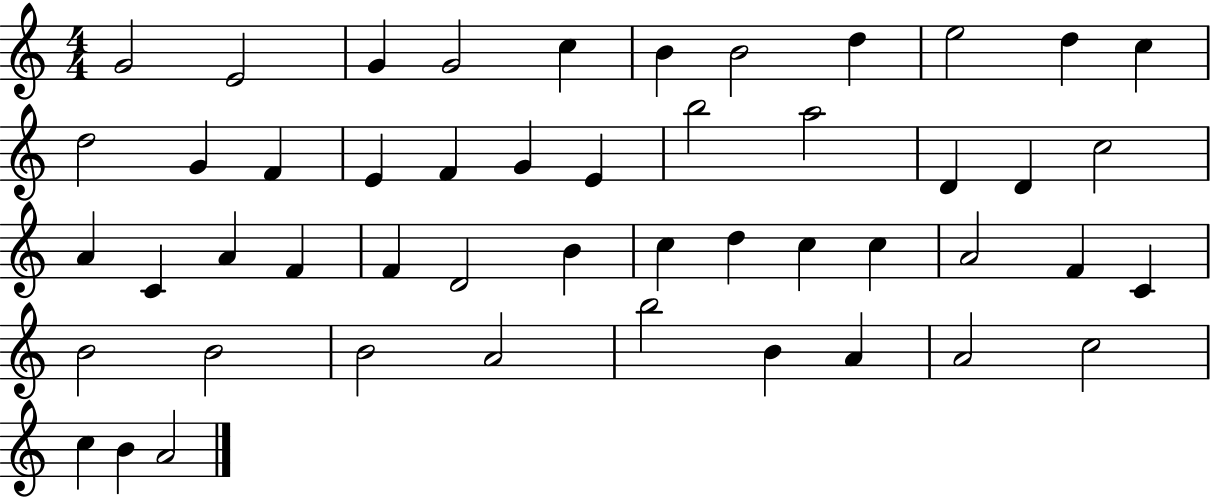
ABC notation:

X:1
T:
M:4/4
L:1/8
K:C
G4 E4 | G2 G4 c2 | B2 B4 d2 | e4 d2 c2 |
d4 G2 F2 | E2 F2 G2 E2 | b4 a4 | D2 D2 c4 |
A2 C2 A2 F2 | F2 D4 B2 | c2 d2 c2 c2 | A4 F2 C2 |
B4 B4 | B4 A4 | b4 B2 A2 | A4 c4 |
c2 B2 A4 |]